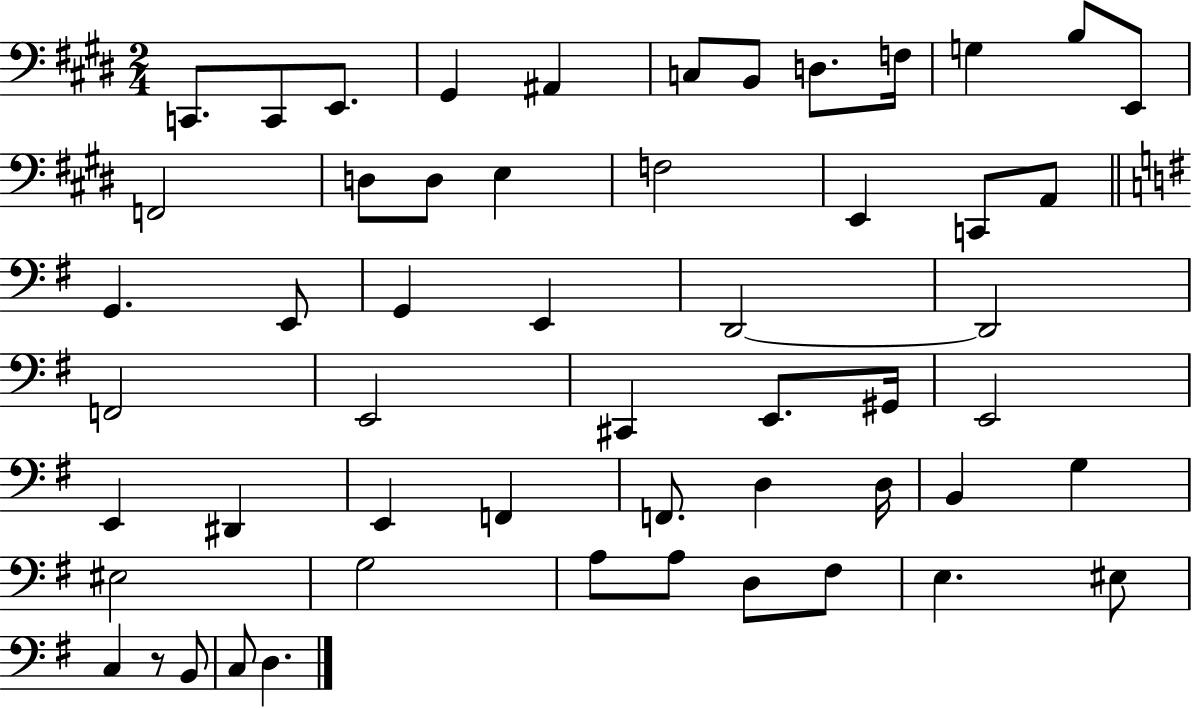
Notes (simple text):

C2/e. C2/e E2/e. G#2/q A#2/q C3/e B2/e D3/e. F3/s G3/q B3/e E2/e F2/h D3/e D3/e E3/q F3/h E2/q C2/e A2/e G2/q. E2/e G2/q E2/q D2/h D2/h F2/h E2/h C#2/q E2/e. G#2/s E2/h E2/q D#2/q E2/q F2/q F2/e. D3/q D3/s B2/q G3/q E#3/h G3/h A3/e A3/e D3/e F#3/e E3/q. E#3/e C3/q R/e B2/e C3/e D3/q.